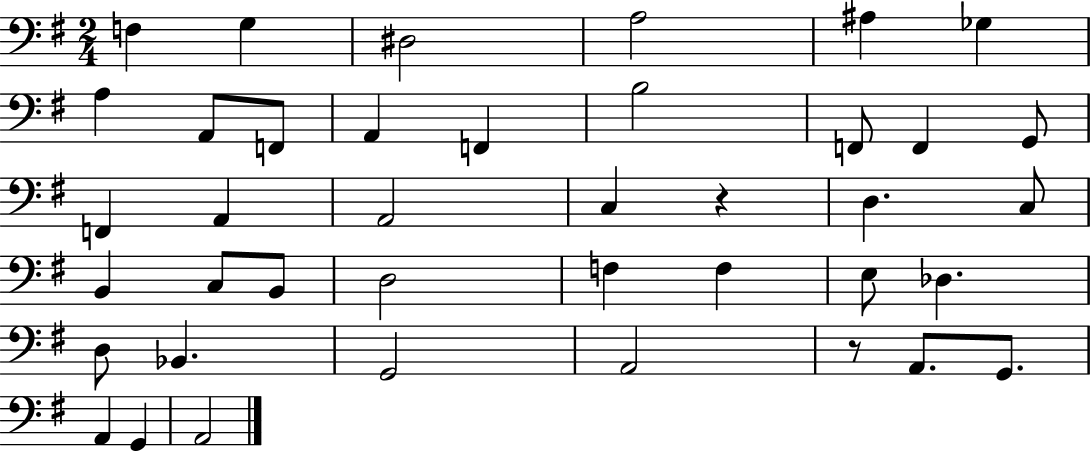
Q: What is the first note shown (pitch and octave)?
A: F3